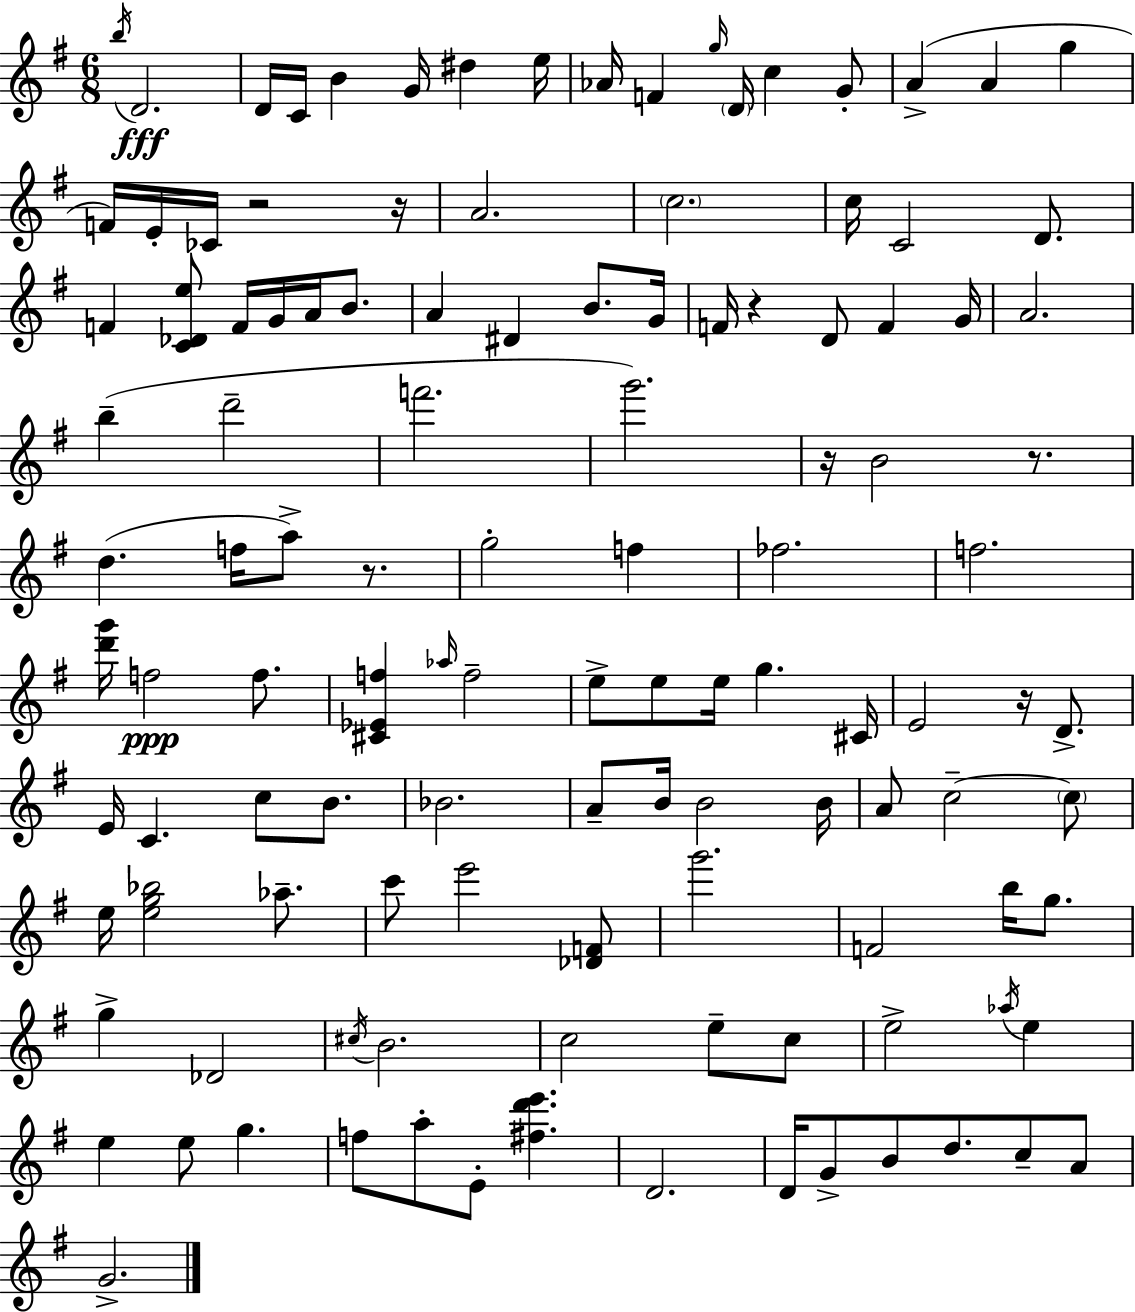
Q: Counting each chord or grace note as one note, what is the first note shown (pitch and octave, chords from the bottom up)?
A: B5